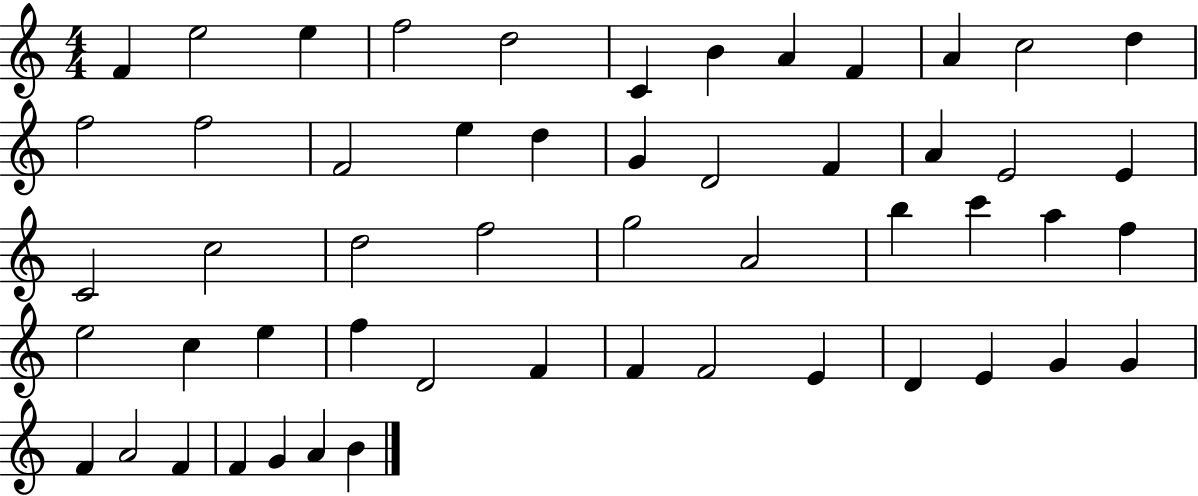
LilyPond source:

{
  \clef treble
  \numericTimeSignature
  \time 4/4
  \key c \major
  f'4 e''2 e''4 | f''2 d''2 | c'4 b'4 a'4 f'4 | a'4 c''2 d''4 | \break f''2 f''2 | f'2 e''4 d''4 | g'4 d'2 f'4 | a'4 e'2 e'4 | \break c'2 c''2 | d''2 f''2 | g''2 a'2 | b''4 c'''4 a''4 f''4 | \break e''2 c''4 e''4 | f''4 d'2 f'4 | f'4 f'2 e'4 | d'4 e'4 g'4 g'4 | \break f'4 a'2 f'4 | f'4 g'4 a'4 b'4 | \bar "|."
}